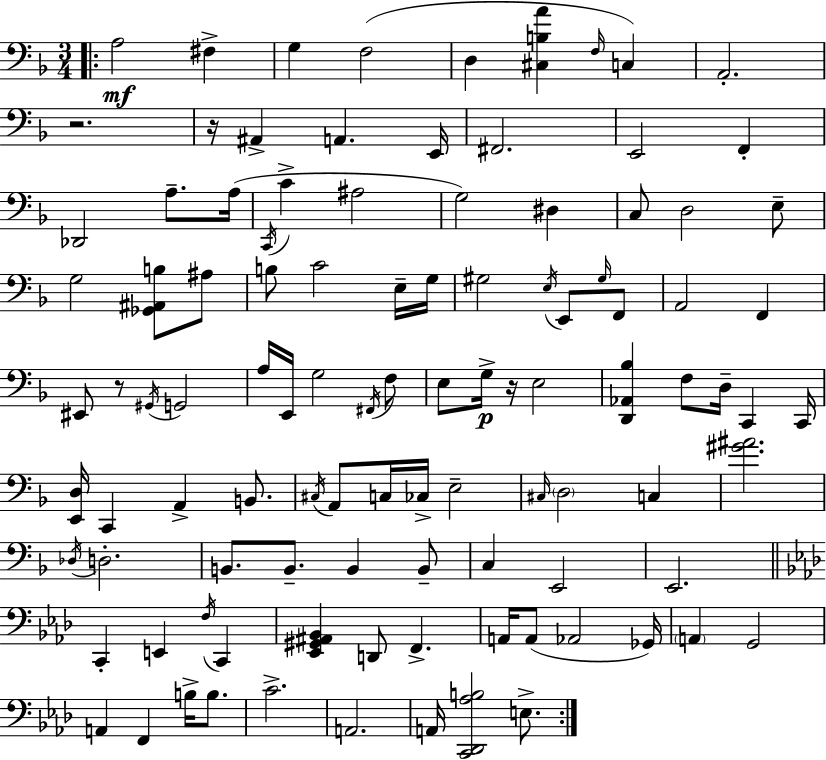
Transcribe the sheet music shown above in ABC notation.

X:1
T:
M:3/4
L:1/8
K:F clef=bass
|: !mf!A,4 !accent!^F,2 | G,2 (F,4 | D,2 [^C,=B,A]2 {F,/2} =C,2) | .A,,6 |
z6 | z/2 !accent!^A,,2 =A,,3 E,,/2 | ^F,,6 | E,,4 .F,,2 |
_D,,4 !tenuto!A,3/2 (A,/2 | {/C,,/2} !accent!C2 ^A,4 | G,4) ^D,2 | C, D,4 !tenuto!E, |
G,4 [_G,,^A,,=B,] ^A, | =B, C4 !tenuto!E,/2 G,/2 | ^G,4 {/E,/2} E,, {^G,/2} F,, | A,,4 F,,2 |
^E,, z {/^G,,/2} =G,,4 | A,/2 E,,/2 G,4 {/^F,,/2} =F, | E, !p!!accent!G,/2 z/2 E,4 | [D,,_A,,B,]2 F, !tenuto!D,/2 C,,2 C,,/2 |
[E,,D,]/2 C,,2 !accent!A,,2 =B,,3/2 | {/^C,/2} A,, =C,/2 !accent!_C,/2 !tenuto!E,4 | {^C,/2} D,4 =C,2 | [^G^A]6 |
{/_D,/2} .=D,6 | =B,,3/2 !tenuto!=B,,3/2 =B,,2 !tenuto!=B,, | C,2 E,,4 | E,,6 ||
K:Fm clef=bass
.C,,2 =E,,2 {/F,/2} C,,2 | [E,,^G,,^A,,B,,]2 =D,, !accent!F,,3 | =A,,/2 (=A,, _A,,4 _G,,/2) | =A,,2 G,,4 |
=A,,2 F,,2 !accent!=B,/2 =B,3/2 | !accent!C6 | =A,,6 | =A,,/2 [C,,D,,_A,=B,]4 !accent!=E,3/2 :|